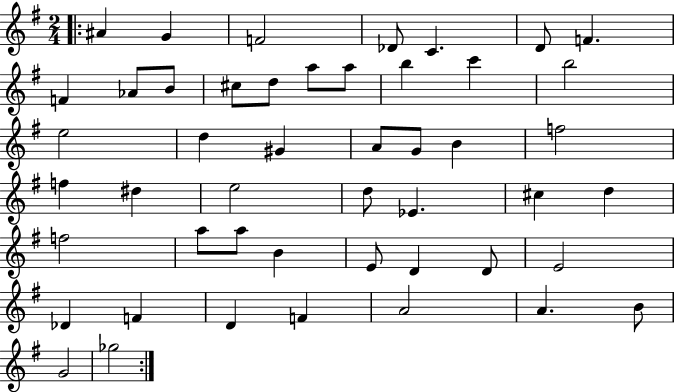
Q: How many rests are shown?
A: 0